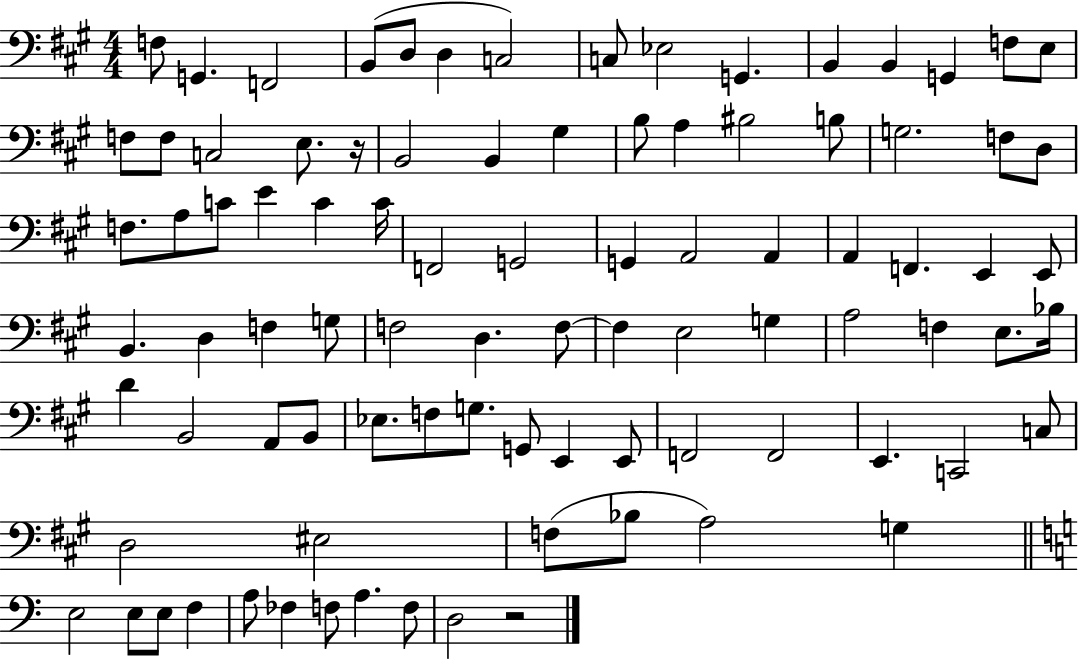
{
  \clef bass
  \numericTimeSignature
  \time 4/4
  \key a \major
  f8 g,4. f,2 | b,8( d8 d4 c2) | c8 ees2 g,4. | b,4 b,4 g,4 f8 e8 | \break f8 f8 c2 e8. r16 | b,2 b,4 gis4 | b8 a4 bis2 b8 | g2. f8 d8 | \break f8. a8 c'8 e'4 c'4 c'16 | f,2 g,2 | g,4 a,2 a,4 | a,4 f,4. e,4 e,8 | \break b,4. d4 f4 g8 | f2 d4. f8~ | f4 e2 g4 | a2 f4 e8. bes16 | \break d'4 b,2 a,8 b,8 | ees8. f8 g8. g,8 e,4 e,8 | f,2 f,2 | e,4. c,2 c8 | \break d2 eis2 | f8( bes8 a2) g4 | \bar "||" \break \key c \major e2 e8 e8 f4 | a8 fes4 f8 a4. f8 | d2 r2 | \bar "|."
}